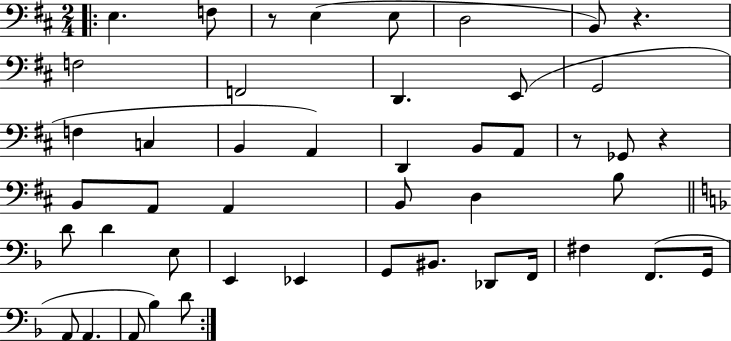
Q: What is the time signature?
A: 2/4